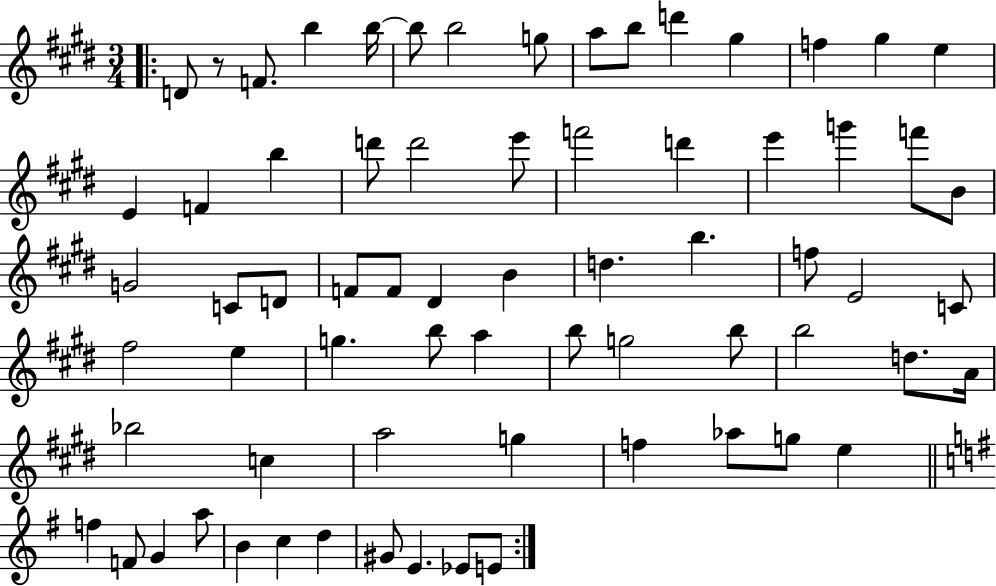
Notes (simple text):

D4/e R/e F4/e. B5/q B5/s B5/e B5/h G5/e A5/e B5/e D6/q G#5/q F5/q G#5/q E5/q E4/q F4/q B5/q D6/e D6/h E6/e F6/h D6/q E6/q G6/q F6/e B4/e G4/h C4/e D4/e F4/e F4/e D#4/q B4/q D5/q. B5/q. F5/e E4/h C4/e F#5/h E5/q G5/q. B5/e A5/q B5/e G5/h B5/e B5/h D5/e. A4/s Bb5/h C5/q A5/h G5/q F5/q Ab5/e G5/e E5/q F5/q F4/e G4/q A5/e B4/q C5/q D5/q G#4/e E4/q. Eb4/e E4/e